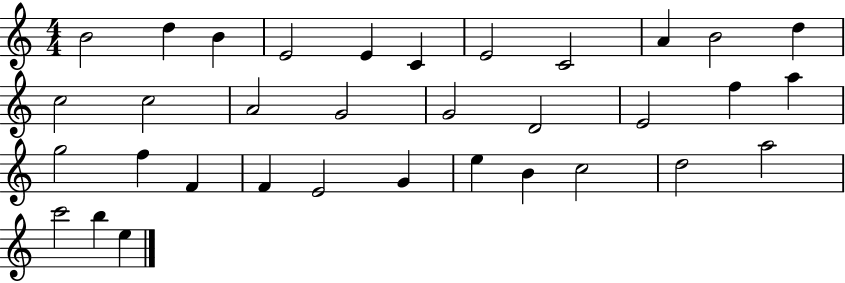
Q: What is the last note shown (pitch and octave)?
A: E5